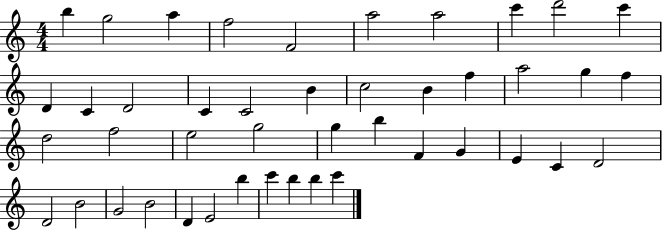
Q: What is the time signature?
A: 4/4